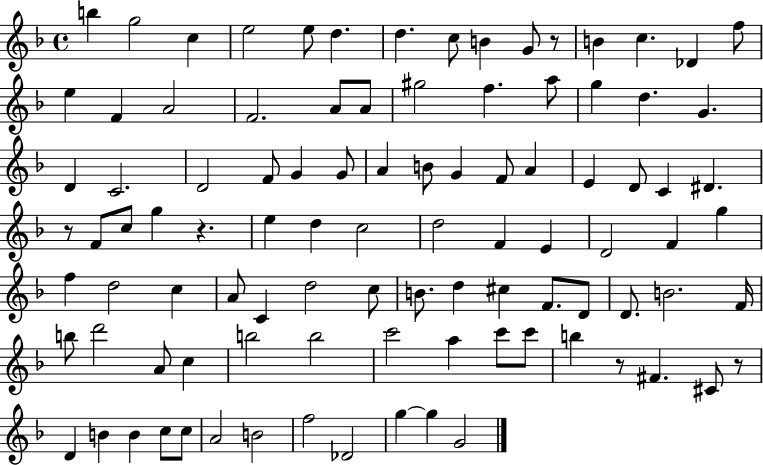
B5/q G5/h C5/q E5/h E5/e D5/q. D5/q. C5/e B4/q G4/e R/e B4/q C5/q. Db4/q F5/e E5/q F4/q A4/h F4/h. A4/e A4/e G#5/h F5/q. A5/e G5/q D5/q. G4/q. D4/q C4/h. D4/h F4/e G4/q G4/e A4/q B4/e G4/q F4/e A4/q E4/q D4/e C4/q D#4/q. R/e F4/e C5/e G5/q R/q. E5/q D5/q C5/h D5/h F4/q E4/q D4/h F4/q G5/q F5/q D5/h C5/q A4/e C4/q D5/h C5/e B4/e. D5/q C#5/q F4/e. D4/e D4/e. B4/h. F4/s B5/e D6/h A4/e C5/q B5/h B5/h C6/h A5/q C6/e C6/e B5/q R/e F#4/q. C#4/e R/e D4/q B4/q B4/q C5/e C5/e A4/h B4/h F5/h Db4/h G5/q G5/q G4/h